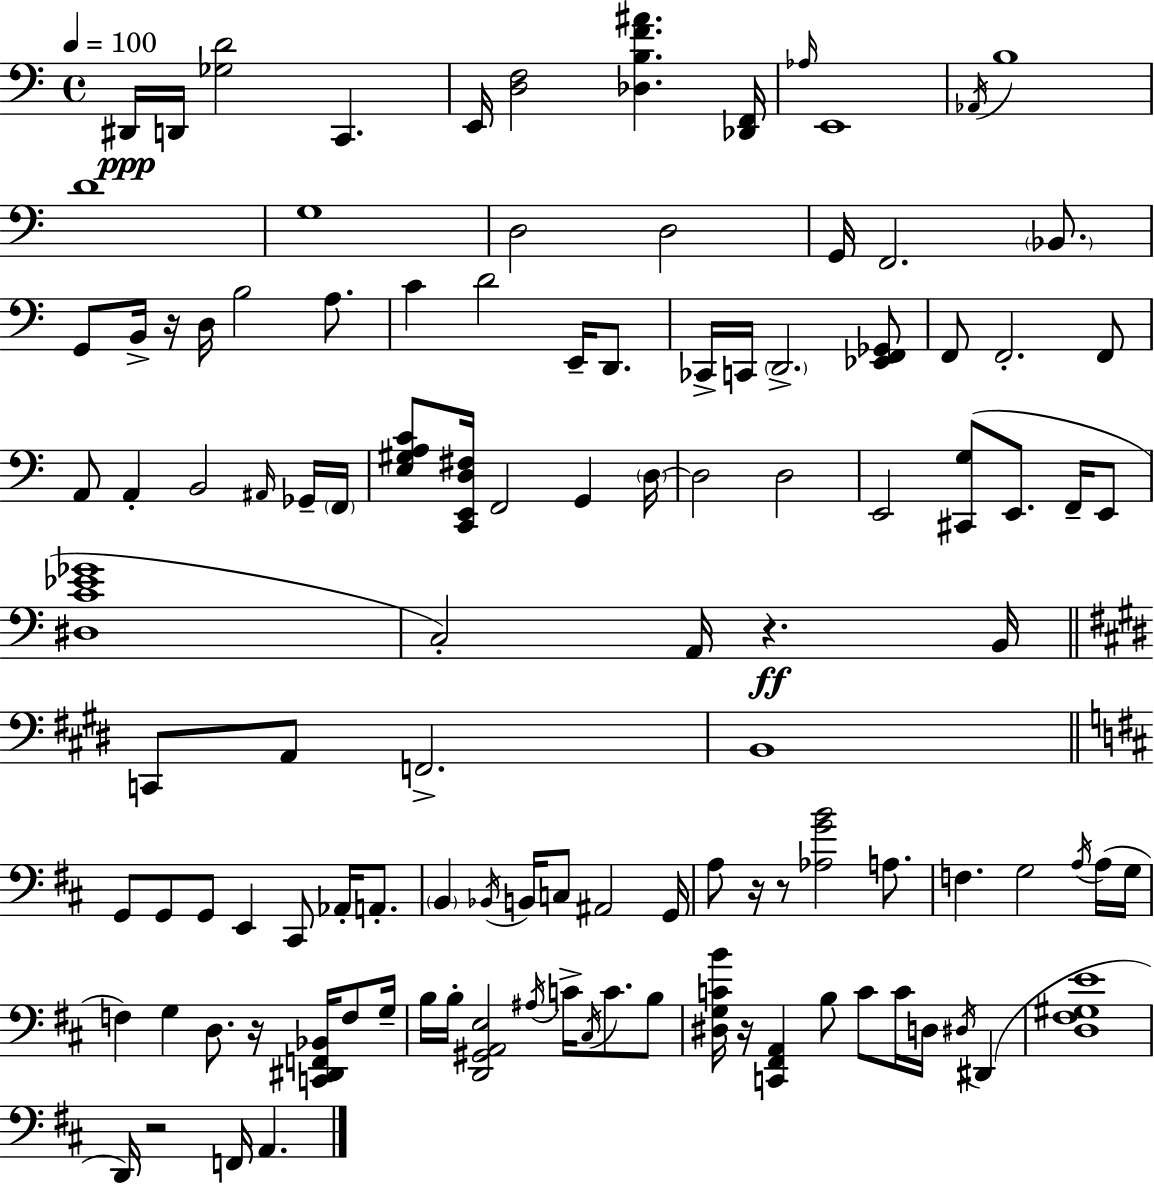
{
  \clef bass
  \time 4/4
  \defaultTimeSignature
  \key c \major
  \tempo 4 = 100
  dis,16\ppp d,16 <ges d'>2 c,4. | e,16 <d f>2 <des b f' ais'>4. <des, f,>16 | \grace { aes16 } e,1 | \acciaccatura { aes,16 } b1 | \break d'1 | g1 | d2 d2 | g,16 f,2. \parenthesize bes,8. | \break g,8 b,16-> r16 d16 b2 a8. | c'4 d'2 e,16-- d,8. | ces,16-> c,16 \parenthesize d,2.-> <ees, f, ges,>8 | f,8 f,2.-. f,8 | \break a,8 a,4-. b,2 \grace { ais,16 } ges,16-- \parenthesize f,16 | <e gis a c'>8 <c, e, d fis>16 f,2 g,4 \parenthesize d16~ | d2 d2 | e,2 <cis, g>8( e,8. f,16-- e,8 | \break <dis c' ees' ges'>1 | c2-.) a,16 r4.\ff b,16 | \bar "||" \break \key e \major c,8 a,8 f,2.-> | b,1 | \bar "||" \break \key d \major g,8 g,8 g,8 e,4 cis,8 aes,16-. a,8.-. | \parenthesize b,4 \acciaccatura { bes,16 } b,16 c8 ais,2 g,16 | a8 r16 r8 <aes g' b'>2 a8. | f4. g2 \acciaccatura { a16 }( a16 g16 | \break f4) g4 d8. r16 <c, dis, f, bes,>16 f8 g16-- | b16 b16-. <d, gis, a, e>2 \acciaccatura { ais16 } c'16-> \acciaccatura { cis16 } c'8. b8 | <dis g c' b'>16 r16 <c, fis, a,>4 b8 c'8 c'16 d16 \acciaccatura { dis16 }( dis,4 | <d fis gis e'>1 | \break d,16) r2 f,16 a,4. | \bar "|."
}